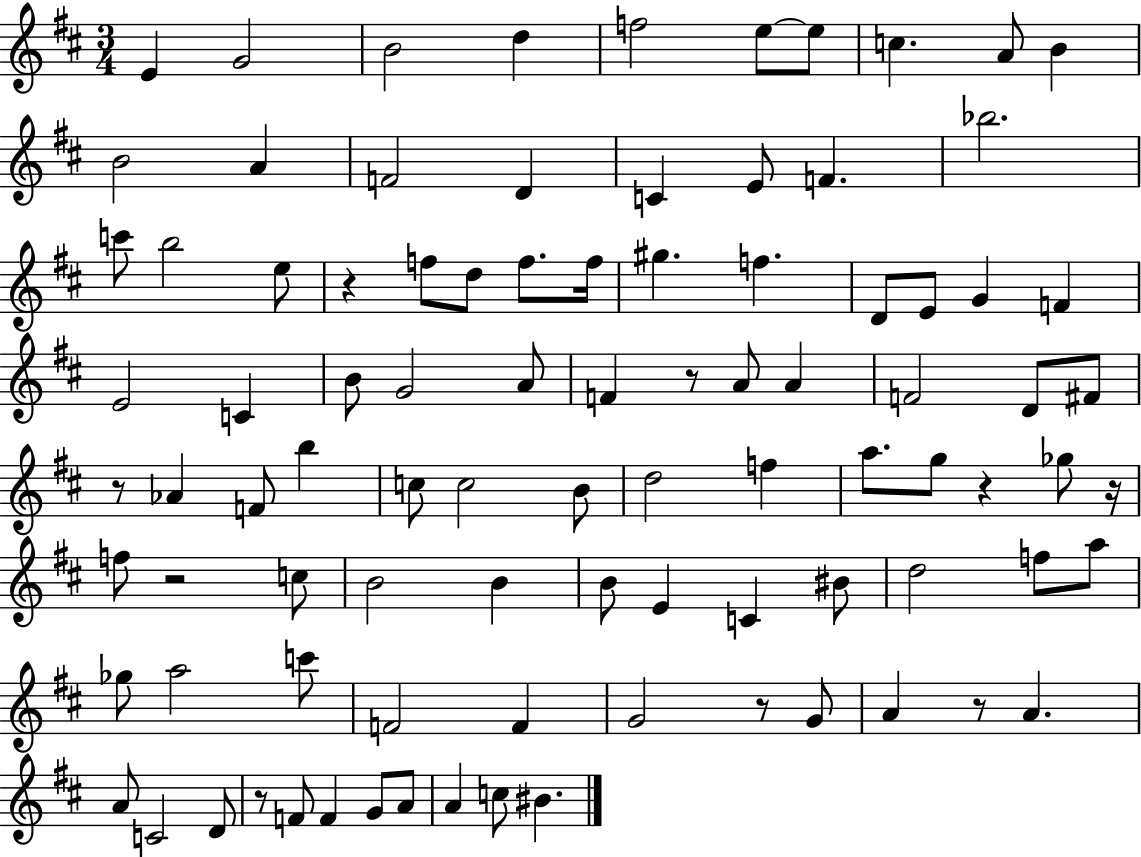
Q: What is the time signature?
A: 3/4